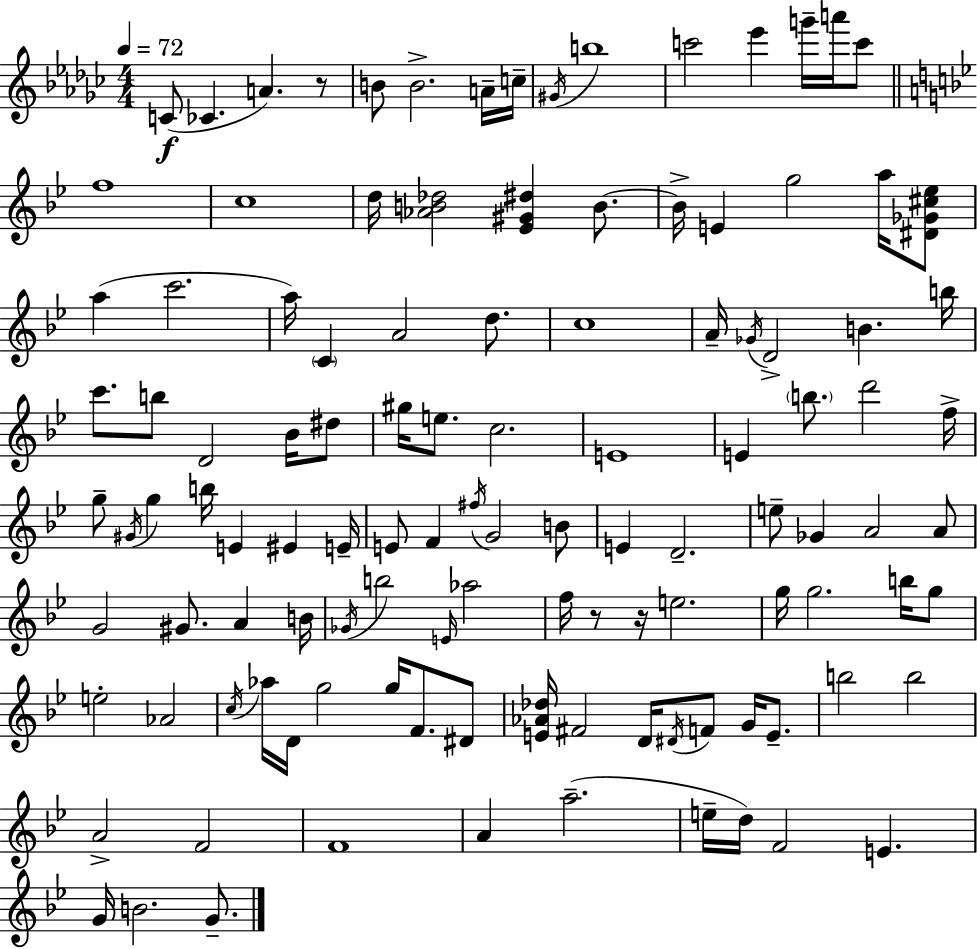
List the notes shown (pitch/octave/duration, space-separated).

C4/e Cb4/q. A4/q. R/e B4/e B4/h. A4/s C5/s {G#4/s} B5/w C6/h Eb6/q G6/s A6/s C6/e F5/w C5/w D5/s [Ab4,B4,Db5]/h [Eb4,G#4,D#5]/q B4/e. B4/s E4/q G5/h A5/s [D#4,Gb4,C#5,Eb5]/e A5/q C6/h. A5/s C4/q A4/h D5/e. C5/w A4/s {Gb4/s} D4/h B4/q. B5/s C6/e. B5/e D4/h Bb4/s D#5/e G#5/s E5/e. C5/h. E4/w E4/q B5/e. D6/h F5/s G5/e {G#4/s} G5/q B5/s E4/q E#4/q E4/s E4/e F4/q {F#5/s} G4/h B4/e E4/q D4/h. E5/e Gb4/q A4/h A4/e G4/h G#4/e. A4/q B4/s {Gb4/s} B5/h {E4/s} Ab5/h F5/s R/e R/s E5/h. G5/s G5/h. B5/s G5/e E5/h Ab4/h {C5/s} Ab5/s D4/s G5/h G5/s F4/e. D#4/e [E4,Ab4,Db5]/s F#4/h D4/s {D#4/s} F4/e G4/s E4/e. B5/h B5/h A4/h F4/h F4/w A4/q A5/h. E5/s D5/s F4/h E4/q. G4/s B4/h. G4/e.